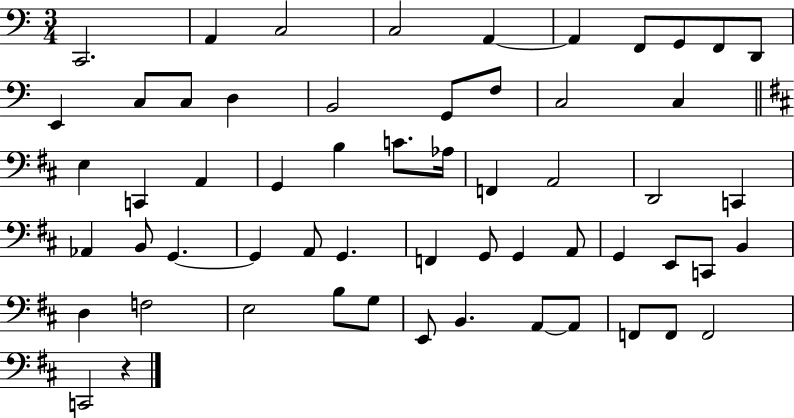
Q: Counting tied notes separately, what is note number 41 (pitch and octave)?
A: G2